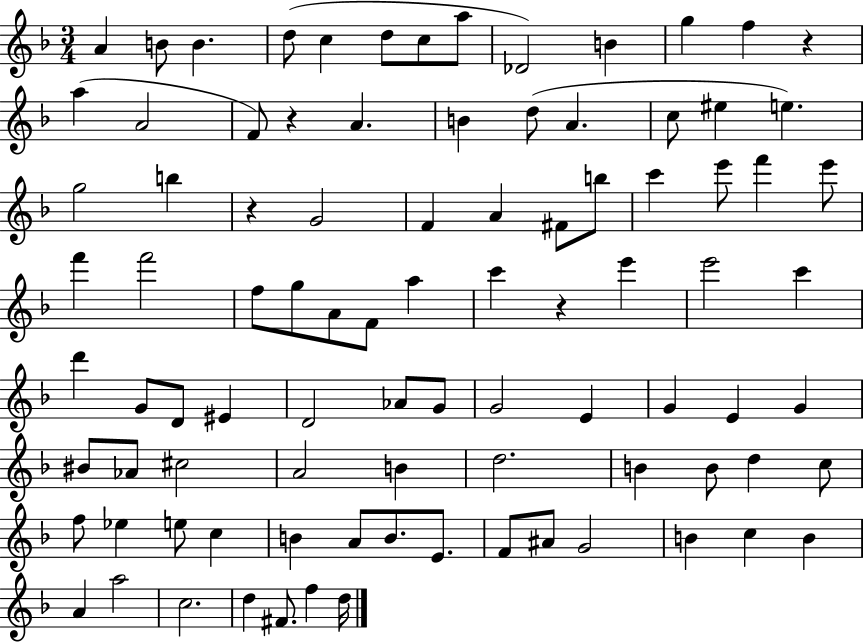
A4/q B4/e B4/q. D5/e C5/q D5/e C5/e A5/e Db4/h B4/q G5/q F5/q R/q A5/q A4/h F4/e R/q A4/q. B4/q D5/e A4/q. C5/e E#5/q E5/q. G5/h B5/q R/q G4/h F4/q A4/q F#4/e B5/e C6/q E6/e F6/q E6/e F6/q F6/h F5/e G5/e A4/e F4/e A5/q C6/q R/q E6/q E6/h C6/q D6/q G4/e D4/e E#4/q D4/h Ab4/e G4/e G4/h E4/q G4/q E4/q G4/q B#4/e Ab4/e C#5/h A4/h B4/q D5/h. B4/q B4/e D5/q C5/e F5/e Eb5/q E5/e C5/q B4/q A4/e B4/e. E4/e. F4/e A#4/e G4/h B4/q C5/q B4/q A4/q A5/h C5/h. D5/q F#4/e. F5/q D5/s